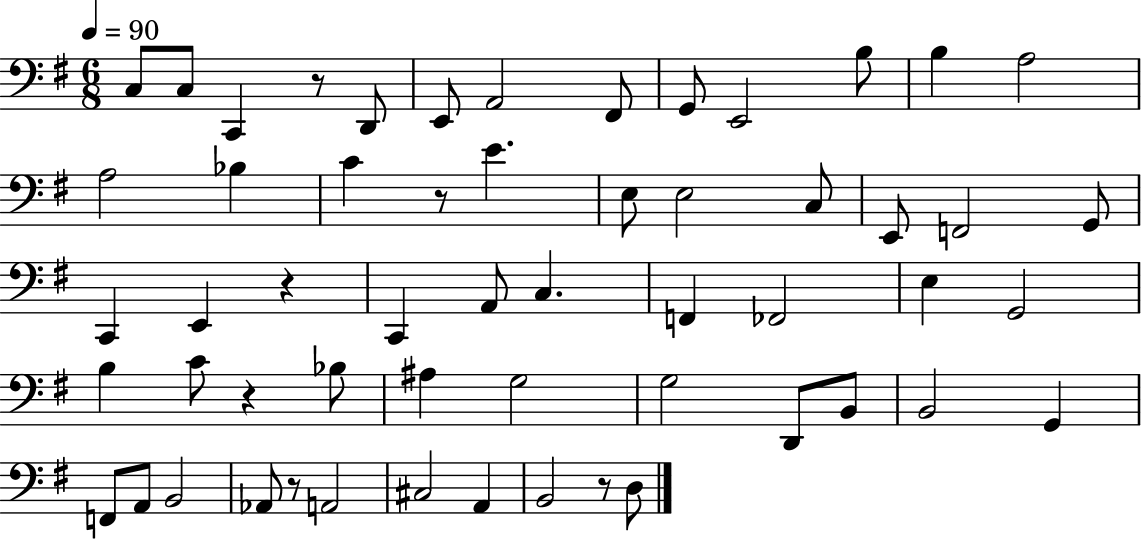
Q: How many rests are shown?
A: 6